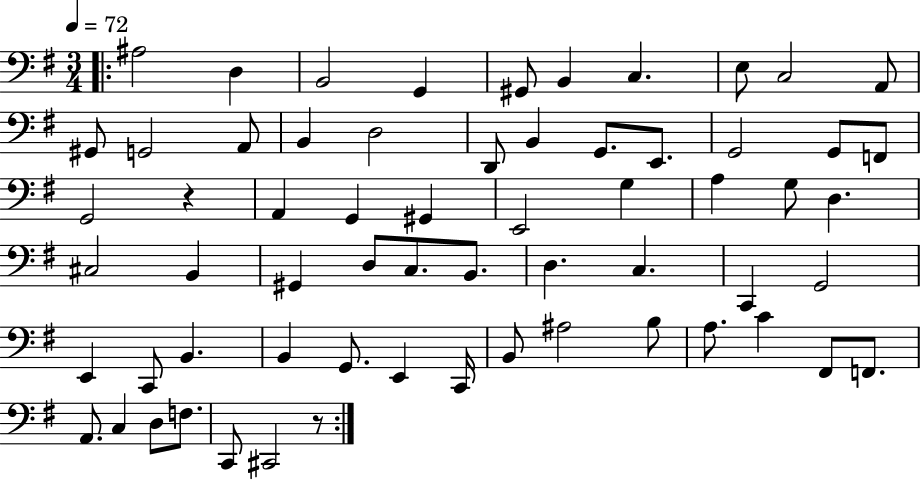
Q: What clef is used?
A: bass